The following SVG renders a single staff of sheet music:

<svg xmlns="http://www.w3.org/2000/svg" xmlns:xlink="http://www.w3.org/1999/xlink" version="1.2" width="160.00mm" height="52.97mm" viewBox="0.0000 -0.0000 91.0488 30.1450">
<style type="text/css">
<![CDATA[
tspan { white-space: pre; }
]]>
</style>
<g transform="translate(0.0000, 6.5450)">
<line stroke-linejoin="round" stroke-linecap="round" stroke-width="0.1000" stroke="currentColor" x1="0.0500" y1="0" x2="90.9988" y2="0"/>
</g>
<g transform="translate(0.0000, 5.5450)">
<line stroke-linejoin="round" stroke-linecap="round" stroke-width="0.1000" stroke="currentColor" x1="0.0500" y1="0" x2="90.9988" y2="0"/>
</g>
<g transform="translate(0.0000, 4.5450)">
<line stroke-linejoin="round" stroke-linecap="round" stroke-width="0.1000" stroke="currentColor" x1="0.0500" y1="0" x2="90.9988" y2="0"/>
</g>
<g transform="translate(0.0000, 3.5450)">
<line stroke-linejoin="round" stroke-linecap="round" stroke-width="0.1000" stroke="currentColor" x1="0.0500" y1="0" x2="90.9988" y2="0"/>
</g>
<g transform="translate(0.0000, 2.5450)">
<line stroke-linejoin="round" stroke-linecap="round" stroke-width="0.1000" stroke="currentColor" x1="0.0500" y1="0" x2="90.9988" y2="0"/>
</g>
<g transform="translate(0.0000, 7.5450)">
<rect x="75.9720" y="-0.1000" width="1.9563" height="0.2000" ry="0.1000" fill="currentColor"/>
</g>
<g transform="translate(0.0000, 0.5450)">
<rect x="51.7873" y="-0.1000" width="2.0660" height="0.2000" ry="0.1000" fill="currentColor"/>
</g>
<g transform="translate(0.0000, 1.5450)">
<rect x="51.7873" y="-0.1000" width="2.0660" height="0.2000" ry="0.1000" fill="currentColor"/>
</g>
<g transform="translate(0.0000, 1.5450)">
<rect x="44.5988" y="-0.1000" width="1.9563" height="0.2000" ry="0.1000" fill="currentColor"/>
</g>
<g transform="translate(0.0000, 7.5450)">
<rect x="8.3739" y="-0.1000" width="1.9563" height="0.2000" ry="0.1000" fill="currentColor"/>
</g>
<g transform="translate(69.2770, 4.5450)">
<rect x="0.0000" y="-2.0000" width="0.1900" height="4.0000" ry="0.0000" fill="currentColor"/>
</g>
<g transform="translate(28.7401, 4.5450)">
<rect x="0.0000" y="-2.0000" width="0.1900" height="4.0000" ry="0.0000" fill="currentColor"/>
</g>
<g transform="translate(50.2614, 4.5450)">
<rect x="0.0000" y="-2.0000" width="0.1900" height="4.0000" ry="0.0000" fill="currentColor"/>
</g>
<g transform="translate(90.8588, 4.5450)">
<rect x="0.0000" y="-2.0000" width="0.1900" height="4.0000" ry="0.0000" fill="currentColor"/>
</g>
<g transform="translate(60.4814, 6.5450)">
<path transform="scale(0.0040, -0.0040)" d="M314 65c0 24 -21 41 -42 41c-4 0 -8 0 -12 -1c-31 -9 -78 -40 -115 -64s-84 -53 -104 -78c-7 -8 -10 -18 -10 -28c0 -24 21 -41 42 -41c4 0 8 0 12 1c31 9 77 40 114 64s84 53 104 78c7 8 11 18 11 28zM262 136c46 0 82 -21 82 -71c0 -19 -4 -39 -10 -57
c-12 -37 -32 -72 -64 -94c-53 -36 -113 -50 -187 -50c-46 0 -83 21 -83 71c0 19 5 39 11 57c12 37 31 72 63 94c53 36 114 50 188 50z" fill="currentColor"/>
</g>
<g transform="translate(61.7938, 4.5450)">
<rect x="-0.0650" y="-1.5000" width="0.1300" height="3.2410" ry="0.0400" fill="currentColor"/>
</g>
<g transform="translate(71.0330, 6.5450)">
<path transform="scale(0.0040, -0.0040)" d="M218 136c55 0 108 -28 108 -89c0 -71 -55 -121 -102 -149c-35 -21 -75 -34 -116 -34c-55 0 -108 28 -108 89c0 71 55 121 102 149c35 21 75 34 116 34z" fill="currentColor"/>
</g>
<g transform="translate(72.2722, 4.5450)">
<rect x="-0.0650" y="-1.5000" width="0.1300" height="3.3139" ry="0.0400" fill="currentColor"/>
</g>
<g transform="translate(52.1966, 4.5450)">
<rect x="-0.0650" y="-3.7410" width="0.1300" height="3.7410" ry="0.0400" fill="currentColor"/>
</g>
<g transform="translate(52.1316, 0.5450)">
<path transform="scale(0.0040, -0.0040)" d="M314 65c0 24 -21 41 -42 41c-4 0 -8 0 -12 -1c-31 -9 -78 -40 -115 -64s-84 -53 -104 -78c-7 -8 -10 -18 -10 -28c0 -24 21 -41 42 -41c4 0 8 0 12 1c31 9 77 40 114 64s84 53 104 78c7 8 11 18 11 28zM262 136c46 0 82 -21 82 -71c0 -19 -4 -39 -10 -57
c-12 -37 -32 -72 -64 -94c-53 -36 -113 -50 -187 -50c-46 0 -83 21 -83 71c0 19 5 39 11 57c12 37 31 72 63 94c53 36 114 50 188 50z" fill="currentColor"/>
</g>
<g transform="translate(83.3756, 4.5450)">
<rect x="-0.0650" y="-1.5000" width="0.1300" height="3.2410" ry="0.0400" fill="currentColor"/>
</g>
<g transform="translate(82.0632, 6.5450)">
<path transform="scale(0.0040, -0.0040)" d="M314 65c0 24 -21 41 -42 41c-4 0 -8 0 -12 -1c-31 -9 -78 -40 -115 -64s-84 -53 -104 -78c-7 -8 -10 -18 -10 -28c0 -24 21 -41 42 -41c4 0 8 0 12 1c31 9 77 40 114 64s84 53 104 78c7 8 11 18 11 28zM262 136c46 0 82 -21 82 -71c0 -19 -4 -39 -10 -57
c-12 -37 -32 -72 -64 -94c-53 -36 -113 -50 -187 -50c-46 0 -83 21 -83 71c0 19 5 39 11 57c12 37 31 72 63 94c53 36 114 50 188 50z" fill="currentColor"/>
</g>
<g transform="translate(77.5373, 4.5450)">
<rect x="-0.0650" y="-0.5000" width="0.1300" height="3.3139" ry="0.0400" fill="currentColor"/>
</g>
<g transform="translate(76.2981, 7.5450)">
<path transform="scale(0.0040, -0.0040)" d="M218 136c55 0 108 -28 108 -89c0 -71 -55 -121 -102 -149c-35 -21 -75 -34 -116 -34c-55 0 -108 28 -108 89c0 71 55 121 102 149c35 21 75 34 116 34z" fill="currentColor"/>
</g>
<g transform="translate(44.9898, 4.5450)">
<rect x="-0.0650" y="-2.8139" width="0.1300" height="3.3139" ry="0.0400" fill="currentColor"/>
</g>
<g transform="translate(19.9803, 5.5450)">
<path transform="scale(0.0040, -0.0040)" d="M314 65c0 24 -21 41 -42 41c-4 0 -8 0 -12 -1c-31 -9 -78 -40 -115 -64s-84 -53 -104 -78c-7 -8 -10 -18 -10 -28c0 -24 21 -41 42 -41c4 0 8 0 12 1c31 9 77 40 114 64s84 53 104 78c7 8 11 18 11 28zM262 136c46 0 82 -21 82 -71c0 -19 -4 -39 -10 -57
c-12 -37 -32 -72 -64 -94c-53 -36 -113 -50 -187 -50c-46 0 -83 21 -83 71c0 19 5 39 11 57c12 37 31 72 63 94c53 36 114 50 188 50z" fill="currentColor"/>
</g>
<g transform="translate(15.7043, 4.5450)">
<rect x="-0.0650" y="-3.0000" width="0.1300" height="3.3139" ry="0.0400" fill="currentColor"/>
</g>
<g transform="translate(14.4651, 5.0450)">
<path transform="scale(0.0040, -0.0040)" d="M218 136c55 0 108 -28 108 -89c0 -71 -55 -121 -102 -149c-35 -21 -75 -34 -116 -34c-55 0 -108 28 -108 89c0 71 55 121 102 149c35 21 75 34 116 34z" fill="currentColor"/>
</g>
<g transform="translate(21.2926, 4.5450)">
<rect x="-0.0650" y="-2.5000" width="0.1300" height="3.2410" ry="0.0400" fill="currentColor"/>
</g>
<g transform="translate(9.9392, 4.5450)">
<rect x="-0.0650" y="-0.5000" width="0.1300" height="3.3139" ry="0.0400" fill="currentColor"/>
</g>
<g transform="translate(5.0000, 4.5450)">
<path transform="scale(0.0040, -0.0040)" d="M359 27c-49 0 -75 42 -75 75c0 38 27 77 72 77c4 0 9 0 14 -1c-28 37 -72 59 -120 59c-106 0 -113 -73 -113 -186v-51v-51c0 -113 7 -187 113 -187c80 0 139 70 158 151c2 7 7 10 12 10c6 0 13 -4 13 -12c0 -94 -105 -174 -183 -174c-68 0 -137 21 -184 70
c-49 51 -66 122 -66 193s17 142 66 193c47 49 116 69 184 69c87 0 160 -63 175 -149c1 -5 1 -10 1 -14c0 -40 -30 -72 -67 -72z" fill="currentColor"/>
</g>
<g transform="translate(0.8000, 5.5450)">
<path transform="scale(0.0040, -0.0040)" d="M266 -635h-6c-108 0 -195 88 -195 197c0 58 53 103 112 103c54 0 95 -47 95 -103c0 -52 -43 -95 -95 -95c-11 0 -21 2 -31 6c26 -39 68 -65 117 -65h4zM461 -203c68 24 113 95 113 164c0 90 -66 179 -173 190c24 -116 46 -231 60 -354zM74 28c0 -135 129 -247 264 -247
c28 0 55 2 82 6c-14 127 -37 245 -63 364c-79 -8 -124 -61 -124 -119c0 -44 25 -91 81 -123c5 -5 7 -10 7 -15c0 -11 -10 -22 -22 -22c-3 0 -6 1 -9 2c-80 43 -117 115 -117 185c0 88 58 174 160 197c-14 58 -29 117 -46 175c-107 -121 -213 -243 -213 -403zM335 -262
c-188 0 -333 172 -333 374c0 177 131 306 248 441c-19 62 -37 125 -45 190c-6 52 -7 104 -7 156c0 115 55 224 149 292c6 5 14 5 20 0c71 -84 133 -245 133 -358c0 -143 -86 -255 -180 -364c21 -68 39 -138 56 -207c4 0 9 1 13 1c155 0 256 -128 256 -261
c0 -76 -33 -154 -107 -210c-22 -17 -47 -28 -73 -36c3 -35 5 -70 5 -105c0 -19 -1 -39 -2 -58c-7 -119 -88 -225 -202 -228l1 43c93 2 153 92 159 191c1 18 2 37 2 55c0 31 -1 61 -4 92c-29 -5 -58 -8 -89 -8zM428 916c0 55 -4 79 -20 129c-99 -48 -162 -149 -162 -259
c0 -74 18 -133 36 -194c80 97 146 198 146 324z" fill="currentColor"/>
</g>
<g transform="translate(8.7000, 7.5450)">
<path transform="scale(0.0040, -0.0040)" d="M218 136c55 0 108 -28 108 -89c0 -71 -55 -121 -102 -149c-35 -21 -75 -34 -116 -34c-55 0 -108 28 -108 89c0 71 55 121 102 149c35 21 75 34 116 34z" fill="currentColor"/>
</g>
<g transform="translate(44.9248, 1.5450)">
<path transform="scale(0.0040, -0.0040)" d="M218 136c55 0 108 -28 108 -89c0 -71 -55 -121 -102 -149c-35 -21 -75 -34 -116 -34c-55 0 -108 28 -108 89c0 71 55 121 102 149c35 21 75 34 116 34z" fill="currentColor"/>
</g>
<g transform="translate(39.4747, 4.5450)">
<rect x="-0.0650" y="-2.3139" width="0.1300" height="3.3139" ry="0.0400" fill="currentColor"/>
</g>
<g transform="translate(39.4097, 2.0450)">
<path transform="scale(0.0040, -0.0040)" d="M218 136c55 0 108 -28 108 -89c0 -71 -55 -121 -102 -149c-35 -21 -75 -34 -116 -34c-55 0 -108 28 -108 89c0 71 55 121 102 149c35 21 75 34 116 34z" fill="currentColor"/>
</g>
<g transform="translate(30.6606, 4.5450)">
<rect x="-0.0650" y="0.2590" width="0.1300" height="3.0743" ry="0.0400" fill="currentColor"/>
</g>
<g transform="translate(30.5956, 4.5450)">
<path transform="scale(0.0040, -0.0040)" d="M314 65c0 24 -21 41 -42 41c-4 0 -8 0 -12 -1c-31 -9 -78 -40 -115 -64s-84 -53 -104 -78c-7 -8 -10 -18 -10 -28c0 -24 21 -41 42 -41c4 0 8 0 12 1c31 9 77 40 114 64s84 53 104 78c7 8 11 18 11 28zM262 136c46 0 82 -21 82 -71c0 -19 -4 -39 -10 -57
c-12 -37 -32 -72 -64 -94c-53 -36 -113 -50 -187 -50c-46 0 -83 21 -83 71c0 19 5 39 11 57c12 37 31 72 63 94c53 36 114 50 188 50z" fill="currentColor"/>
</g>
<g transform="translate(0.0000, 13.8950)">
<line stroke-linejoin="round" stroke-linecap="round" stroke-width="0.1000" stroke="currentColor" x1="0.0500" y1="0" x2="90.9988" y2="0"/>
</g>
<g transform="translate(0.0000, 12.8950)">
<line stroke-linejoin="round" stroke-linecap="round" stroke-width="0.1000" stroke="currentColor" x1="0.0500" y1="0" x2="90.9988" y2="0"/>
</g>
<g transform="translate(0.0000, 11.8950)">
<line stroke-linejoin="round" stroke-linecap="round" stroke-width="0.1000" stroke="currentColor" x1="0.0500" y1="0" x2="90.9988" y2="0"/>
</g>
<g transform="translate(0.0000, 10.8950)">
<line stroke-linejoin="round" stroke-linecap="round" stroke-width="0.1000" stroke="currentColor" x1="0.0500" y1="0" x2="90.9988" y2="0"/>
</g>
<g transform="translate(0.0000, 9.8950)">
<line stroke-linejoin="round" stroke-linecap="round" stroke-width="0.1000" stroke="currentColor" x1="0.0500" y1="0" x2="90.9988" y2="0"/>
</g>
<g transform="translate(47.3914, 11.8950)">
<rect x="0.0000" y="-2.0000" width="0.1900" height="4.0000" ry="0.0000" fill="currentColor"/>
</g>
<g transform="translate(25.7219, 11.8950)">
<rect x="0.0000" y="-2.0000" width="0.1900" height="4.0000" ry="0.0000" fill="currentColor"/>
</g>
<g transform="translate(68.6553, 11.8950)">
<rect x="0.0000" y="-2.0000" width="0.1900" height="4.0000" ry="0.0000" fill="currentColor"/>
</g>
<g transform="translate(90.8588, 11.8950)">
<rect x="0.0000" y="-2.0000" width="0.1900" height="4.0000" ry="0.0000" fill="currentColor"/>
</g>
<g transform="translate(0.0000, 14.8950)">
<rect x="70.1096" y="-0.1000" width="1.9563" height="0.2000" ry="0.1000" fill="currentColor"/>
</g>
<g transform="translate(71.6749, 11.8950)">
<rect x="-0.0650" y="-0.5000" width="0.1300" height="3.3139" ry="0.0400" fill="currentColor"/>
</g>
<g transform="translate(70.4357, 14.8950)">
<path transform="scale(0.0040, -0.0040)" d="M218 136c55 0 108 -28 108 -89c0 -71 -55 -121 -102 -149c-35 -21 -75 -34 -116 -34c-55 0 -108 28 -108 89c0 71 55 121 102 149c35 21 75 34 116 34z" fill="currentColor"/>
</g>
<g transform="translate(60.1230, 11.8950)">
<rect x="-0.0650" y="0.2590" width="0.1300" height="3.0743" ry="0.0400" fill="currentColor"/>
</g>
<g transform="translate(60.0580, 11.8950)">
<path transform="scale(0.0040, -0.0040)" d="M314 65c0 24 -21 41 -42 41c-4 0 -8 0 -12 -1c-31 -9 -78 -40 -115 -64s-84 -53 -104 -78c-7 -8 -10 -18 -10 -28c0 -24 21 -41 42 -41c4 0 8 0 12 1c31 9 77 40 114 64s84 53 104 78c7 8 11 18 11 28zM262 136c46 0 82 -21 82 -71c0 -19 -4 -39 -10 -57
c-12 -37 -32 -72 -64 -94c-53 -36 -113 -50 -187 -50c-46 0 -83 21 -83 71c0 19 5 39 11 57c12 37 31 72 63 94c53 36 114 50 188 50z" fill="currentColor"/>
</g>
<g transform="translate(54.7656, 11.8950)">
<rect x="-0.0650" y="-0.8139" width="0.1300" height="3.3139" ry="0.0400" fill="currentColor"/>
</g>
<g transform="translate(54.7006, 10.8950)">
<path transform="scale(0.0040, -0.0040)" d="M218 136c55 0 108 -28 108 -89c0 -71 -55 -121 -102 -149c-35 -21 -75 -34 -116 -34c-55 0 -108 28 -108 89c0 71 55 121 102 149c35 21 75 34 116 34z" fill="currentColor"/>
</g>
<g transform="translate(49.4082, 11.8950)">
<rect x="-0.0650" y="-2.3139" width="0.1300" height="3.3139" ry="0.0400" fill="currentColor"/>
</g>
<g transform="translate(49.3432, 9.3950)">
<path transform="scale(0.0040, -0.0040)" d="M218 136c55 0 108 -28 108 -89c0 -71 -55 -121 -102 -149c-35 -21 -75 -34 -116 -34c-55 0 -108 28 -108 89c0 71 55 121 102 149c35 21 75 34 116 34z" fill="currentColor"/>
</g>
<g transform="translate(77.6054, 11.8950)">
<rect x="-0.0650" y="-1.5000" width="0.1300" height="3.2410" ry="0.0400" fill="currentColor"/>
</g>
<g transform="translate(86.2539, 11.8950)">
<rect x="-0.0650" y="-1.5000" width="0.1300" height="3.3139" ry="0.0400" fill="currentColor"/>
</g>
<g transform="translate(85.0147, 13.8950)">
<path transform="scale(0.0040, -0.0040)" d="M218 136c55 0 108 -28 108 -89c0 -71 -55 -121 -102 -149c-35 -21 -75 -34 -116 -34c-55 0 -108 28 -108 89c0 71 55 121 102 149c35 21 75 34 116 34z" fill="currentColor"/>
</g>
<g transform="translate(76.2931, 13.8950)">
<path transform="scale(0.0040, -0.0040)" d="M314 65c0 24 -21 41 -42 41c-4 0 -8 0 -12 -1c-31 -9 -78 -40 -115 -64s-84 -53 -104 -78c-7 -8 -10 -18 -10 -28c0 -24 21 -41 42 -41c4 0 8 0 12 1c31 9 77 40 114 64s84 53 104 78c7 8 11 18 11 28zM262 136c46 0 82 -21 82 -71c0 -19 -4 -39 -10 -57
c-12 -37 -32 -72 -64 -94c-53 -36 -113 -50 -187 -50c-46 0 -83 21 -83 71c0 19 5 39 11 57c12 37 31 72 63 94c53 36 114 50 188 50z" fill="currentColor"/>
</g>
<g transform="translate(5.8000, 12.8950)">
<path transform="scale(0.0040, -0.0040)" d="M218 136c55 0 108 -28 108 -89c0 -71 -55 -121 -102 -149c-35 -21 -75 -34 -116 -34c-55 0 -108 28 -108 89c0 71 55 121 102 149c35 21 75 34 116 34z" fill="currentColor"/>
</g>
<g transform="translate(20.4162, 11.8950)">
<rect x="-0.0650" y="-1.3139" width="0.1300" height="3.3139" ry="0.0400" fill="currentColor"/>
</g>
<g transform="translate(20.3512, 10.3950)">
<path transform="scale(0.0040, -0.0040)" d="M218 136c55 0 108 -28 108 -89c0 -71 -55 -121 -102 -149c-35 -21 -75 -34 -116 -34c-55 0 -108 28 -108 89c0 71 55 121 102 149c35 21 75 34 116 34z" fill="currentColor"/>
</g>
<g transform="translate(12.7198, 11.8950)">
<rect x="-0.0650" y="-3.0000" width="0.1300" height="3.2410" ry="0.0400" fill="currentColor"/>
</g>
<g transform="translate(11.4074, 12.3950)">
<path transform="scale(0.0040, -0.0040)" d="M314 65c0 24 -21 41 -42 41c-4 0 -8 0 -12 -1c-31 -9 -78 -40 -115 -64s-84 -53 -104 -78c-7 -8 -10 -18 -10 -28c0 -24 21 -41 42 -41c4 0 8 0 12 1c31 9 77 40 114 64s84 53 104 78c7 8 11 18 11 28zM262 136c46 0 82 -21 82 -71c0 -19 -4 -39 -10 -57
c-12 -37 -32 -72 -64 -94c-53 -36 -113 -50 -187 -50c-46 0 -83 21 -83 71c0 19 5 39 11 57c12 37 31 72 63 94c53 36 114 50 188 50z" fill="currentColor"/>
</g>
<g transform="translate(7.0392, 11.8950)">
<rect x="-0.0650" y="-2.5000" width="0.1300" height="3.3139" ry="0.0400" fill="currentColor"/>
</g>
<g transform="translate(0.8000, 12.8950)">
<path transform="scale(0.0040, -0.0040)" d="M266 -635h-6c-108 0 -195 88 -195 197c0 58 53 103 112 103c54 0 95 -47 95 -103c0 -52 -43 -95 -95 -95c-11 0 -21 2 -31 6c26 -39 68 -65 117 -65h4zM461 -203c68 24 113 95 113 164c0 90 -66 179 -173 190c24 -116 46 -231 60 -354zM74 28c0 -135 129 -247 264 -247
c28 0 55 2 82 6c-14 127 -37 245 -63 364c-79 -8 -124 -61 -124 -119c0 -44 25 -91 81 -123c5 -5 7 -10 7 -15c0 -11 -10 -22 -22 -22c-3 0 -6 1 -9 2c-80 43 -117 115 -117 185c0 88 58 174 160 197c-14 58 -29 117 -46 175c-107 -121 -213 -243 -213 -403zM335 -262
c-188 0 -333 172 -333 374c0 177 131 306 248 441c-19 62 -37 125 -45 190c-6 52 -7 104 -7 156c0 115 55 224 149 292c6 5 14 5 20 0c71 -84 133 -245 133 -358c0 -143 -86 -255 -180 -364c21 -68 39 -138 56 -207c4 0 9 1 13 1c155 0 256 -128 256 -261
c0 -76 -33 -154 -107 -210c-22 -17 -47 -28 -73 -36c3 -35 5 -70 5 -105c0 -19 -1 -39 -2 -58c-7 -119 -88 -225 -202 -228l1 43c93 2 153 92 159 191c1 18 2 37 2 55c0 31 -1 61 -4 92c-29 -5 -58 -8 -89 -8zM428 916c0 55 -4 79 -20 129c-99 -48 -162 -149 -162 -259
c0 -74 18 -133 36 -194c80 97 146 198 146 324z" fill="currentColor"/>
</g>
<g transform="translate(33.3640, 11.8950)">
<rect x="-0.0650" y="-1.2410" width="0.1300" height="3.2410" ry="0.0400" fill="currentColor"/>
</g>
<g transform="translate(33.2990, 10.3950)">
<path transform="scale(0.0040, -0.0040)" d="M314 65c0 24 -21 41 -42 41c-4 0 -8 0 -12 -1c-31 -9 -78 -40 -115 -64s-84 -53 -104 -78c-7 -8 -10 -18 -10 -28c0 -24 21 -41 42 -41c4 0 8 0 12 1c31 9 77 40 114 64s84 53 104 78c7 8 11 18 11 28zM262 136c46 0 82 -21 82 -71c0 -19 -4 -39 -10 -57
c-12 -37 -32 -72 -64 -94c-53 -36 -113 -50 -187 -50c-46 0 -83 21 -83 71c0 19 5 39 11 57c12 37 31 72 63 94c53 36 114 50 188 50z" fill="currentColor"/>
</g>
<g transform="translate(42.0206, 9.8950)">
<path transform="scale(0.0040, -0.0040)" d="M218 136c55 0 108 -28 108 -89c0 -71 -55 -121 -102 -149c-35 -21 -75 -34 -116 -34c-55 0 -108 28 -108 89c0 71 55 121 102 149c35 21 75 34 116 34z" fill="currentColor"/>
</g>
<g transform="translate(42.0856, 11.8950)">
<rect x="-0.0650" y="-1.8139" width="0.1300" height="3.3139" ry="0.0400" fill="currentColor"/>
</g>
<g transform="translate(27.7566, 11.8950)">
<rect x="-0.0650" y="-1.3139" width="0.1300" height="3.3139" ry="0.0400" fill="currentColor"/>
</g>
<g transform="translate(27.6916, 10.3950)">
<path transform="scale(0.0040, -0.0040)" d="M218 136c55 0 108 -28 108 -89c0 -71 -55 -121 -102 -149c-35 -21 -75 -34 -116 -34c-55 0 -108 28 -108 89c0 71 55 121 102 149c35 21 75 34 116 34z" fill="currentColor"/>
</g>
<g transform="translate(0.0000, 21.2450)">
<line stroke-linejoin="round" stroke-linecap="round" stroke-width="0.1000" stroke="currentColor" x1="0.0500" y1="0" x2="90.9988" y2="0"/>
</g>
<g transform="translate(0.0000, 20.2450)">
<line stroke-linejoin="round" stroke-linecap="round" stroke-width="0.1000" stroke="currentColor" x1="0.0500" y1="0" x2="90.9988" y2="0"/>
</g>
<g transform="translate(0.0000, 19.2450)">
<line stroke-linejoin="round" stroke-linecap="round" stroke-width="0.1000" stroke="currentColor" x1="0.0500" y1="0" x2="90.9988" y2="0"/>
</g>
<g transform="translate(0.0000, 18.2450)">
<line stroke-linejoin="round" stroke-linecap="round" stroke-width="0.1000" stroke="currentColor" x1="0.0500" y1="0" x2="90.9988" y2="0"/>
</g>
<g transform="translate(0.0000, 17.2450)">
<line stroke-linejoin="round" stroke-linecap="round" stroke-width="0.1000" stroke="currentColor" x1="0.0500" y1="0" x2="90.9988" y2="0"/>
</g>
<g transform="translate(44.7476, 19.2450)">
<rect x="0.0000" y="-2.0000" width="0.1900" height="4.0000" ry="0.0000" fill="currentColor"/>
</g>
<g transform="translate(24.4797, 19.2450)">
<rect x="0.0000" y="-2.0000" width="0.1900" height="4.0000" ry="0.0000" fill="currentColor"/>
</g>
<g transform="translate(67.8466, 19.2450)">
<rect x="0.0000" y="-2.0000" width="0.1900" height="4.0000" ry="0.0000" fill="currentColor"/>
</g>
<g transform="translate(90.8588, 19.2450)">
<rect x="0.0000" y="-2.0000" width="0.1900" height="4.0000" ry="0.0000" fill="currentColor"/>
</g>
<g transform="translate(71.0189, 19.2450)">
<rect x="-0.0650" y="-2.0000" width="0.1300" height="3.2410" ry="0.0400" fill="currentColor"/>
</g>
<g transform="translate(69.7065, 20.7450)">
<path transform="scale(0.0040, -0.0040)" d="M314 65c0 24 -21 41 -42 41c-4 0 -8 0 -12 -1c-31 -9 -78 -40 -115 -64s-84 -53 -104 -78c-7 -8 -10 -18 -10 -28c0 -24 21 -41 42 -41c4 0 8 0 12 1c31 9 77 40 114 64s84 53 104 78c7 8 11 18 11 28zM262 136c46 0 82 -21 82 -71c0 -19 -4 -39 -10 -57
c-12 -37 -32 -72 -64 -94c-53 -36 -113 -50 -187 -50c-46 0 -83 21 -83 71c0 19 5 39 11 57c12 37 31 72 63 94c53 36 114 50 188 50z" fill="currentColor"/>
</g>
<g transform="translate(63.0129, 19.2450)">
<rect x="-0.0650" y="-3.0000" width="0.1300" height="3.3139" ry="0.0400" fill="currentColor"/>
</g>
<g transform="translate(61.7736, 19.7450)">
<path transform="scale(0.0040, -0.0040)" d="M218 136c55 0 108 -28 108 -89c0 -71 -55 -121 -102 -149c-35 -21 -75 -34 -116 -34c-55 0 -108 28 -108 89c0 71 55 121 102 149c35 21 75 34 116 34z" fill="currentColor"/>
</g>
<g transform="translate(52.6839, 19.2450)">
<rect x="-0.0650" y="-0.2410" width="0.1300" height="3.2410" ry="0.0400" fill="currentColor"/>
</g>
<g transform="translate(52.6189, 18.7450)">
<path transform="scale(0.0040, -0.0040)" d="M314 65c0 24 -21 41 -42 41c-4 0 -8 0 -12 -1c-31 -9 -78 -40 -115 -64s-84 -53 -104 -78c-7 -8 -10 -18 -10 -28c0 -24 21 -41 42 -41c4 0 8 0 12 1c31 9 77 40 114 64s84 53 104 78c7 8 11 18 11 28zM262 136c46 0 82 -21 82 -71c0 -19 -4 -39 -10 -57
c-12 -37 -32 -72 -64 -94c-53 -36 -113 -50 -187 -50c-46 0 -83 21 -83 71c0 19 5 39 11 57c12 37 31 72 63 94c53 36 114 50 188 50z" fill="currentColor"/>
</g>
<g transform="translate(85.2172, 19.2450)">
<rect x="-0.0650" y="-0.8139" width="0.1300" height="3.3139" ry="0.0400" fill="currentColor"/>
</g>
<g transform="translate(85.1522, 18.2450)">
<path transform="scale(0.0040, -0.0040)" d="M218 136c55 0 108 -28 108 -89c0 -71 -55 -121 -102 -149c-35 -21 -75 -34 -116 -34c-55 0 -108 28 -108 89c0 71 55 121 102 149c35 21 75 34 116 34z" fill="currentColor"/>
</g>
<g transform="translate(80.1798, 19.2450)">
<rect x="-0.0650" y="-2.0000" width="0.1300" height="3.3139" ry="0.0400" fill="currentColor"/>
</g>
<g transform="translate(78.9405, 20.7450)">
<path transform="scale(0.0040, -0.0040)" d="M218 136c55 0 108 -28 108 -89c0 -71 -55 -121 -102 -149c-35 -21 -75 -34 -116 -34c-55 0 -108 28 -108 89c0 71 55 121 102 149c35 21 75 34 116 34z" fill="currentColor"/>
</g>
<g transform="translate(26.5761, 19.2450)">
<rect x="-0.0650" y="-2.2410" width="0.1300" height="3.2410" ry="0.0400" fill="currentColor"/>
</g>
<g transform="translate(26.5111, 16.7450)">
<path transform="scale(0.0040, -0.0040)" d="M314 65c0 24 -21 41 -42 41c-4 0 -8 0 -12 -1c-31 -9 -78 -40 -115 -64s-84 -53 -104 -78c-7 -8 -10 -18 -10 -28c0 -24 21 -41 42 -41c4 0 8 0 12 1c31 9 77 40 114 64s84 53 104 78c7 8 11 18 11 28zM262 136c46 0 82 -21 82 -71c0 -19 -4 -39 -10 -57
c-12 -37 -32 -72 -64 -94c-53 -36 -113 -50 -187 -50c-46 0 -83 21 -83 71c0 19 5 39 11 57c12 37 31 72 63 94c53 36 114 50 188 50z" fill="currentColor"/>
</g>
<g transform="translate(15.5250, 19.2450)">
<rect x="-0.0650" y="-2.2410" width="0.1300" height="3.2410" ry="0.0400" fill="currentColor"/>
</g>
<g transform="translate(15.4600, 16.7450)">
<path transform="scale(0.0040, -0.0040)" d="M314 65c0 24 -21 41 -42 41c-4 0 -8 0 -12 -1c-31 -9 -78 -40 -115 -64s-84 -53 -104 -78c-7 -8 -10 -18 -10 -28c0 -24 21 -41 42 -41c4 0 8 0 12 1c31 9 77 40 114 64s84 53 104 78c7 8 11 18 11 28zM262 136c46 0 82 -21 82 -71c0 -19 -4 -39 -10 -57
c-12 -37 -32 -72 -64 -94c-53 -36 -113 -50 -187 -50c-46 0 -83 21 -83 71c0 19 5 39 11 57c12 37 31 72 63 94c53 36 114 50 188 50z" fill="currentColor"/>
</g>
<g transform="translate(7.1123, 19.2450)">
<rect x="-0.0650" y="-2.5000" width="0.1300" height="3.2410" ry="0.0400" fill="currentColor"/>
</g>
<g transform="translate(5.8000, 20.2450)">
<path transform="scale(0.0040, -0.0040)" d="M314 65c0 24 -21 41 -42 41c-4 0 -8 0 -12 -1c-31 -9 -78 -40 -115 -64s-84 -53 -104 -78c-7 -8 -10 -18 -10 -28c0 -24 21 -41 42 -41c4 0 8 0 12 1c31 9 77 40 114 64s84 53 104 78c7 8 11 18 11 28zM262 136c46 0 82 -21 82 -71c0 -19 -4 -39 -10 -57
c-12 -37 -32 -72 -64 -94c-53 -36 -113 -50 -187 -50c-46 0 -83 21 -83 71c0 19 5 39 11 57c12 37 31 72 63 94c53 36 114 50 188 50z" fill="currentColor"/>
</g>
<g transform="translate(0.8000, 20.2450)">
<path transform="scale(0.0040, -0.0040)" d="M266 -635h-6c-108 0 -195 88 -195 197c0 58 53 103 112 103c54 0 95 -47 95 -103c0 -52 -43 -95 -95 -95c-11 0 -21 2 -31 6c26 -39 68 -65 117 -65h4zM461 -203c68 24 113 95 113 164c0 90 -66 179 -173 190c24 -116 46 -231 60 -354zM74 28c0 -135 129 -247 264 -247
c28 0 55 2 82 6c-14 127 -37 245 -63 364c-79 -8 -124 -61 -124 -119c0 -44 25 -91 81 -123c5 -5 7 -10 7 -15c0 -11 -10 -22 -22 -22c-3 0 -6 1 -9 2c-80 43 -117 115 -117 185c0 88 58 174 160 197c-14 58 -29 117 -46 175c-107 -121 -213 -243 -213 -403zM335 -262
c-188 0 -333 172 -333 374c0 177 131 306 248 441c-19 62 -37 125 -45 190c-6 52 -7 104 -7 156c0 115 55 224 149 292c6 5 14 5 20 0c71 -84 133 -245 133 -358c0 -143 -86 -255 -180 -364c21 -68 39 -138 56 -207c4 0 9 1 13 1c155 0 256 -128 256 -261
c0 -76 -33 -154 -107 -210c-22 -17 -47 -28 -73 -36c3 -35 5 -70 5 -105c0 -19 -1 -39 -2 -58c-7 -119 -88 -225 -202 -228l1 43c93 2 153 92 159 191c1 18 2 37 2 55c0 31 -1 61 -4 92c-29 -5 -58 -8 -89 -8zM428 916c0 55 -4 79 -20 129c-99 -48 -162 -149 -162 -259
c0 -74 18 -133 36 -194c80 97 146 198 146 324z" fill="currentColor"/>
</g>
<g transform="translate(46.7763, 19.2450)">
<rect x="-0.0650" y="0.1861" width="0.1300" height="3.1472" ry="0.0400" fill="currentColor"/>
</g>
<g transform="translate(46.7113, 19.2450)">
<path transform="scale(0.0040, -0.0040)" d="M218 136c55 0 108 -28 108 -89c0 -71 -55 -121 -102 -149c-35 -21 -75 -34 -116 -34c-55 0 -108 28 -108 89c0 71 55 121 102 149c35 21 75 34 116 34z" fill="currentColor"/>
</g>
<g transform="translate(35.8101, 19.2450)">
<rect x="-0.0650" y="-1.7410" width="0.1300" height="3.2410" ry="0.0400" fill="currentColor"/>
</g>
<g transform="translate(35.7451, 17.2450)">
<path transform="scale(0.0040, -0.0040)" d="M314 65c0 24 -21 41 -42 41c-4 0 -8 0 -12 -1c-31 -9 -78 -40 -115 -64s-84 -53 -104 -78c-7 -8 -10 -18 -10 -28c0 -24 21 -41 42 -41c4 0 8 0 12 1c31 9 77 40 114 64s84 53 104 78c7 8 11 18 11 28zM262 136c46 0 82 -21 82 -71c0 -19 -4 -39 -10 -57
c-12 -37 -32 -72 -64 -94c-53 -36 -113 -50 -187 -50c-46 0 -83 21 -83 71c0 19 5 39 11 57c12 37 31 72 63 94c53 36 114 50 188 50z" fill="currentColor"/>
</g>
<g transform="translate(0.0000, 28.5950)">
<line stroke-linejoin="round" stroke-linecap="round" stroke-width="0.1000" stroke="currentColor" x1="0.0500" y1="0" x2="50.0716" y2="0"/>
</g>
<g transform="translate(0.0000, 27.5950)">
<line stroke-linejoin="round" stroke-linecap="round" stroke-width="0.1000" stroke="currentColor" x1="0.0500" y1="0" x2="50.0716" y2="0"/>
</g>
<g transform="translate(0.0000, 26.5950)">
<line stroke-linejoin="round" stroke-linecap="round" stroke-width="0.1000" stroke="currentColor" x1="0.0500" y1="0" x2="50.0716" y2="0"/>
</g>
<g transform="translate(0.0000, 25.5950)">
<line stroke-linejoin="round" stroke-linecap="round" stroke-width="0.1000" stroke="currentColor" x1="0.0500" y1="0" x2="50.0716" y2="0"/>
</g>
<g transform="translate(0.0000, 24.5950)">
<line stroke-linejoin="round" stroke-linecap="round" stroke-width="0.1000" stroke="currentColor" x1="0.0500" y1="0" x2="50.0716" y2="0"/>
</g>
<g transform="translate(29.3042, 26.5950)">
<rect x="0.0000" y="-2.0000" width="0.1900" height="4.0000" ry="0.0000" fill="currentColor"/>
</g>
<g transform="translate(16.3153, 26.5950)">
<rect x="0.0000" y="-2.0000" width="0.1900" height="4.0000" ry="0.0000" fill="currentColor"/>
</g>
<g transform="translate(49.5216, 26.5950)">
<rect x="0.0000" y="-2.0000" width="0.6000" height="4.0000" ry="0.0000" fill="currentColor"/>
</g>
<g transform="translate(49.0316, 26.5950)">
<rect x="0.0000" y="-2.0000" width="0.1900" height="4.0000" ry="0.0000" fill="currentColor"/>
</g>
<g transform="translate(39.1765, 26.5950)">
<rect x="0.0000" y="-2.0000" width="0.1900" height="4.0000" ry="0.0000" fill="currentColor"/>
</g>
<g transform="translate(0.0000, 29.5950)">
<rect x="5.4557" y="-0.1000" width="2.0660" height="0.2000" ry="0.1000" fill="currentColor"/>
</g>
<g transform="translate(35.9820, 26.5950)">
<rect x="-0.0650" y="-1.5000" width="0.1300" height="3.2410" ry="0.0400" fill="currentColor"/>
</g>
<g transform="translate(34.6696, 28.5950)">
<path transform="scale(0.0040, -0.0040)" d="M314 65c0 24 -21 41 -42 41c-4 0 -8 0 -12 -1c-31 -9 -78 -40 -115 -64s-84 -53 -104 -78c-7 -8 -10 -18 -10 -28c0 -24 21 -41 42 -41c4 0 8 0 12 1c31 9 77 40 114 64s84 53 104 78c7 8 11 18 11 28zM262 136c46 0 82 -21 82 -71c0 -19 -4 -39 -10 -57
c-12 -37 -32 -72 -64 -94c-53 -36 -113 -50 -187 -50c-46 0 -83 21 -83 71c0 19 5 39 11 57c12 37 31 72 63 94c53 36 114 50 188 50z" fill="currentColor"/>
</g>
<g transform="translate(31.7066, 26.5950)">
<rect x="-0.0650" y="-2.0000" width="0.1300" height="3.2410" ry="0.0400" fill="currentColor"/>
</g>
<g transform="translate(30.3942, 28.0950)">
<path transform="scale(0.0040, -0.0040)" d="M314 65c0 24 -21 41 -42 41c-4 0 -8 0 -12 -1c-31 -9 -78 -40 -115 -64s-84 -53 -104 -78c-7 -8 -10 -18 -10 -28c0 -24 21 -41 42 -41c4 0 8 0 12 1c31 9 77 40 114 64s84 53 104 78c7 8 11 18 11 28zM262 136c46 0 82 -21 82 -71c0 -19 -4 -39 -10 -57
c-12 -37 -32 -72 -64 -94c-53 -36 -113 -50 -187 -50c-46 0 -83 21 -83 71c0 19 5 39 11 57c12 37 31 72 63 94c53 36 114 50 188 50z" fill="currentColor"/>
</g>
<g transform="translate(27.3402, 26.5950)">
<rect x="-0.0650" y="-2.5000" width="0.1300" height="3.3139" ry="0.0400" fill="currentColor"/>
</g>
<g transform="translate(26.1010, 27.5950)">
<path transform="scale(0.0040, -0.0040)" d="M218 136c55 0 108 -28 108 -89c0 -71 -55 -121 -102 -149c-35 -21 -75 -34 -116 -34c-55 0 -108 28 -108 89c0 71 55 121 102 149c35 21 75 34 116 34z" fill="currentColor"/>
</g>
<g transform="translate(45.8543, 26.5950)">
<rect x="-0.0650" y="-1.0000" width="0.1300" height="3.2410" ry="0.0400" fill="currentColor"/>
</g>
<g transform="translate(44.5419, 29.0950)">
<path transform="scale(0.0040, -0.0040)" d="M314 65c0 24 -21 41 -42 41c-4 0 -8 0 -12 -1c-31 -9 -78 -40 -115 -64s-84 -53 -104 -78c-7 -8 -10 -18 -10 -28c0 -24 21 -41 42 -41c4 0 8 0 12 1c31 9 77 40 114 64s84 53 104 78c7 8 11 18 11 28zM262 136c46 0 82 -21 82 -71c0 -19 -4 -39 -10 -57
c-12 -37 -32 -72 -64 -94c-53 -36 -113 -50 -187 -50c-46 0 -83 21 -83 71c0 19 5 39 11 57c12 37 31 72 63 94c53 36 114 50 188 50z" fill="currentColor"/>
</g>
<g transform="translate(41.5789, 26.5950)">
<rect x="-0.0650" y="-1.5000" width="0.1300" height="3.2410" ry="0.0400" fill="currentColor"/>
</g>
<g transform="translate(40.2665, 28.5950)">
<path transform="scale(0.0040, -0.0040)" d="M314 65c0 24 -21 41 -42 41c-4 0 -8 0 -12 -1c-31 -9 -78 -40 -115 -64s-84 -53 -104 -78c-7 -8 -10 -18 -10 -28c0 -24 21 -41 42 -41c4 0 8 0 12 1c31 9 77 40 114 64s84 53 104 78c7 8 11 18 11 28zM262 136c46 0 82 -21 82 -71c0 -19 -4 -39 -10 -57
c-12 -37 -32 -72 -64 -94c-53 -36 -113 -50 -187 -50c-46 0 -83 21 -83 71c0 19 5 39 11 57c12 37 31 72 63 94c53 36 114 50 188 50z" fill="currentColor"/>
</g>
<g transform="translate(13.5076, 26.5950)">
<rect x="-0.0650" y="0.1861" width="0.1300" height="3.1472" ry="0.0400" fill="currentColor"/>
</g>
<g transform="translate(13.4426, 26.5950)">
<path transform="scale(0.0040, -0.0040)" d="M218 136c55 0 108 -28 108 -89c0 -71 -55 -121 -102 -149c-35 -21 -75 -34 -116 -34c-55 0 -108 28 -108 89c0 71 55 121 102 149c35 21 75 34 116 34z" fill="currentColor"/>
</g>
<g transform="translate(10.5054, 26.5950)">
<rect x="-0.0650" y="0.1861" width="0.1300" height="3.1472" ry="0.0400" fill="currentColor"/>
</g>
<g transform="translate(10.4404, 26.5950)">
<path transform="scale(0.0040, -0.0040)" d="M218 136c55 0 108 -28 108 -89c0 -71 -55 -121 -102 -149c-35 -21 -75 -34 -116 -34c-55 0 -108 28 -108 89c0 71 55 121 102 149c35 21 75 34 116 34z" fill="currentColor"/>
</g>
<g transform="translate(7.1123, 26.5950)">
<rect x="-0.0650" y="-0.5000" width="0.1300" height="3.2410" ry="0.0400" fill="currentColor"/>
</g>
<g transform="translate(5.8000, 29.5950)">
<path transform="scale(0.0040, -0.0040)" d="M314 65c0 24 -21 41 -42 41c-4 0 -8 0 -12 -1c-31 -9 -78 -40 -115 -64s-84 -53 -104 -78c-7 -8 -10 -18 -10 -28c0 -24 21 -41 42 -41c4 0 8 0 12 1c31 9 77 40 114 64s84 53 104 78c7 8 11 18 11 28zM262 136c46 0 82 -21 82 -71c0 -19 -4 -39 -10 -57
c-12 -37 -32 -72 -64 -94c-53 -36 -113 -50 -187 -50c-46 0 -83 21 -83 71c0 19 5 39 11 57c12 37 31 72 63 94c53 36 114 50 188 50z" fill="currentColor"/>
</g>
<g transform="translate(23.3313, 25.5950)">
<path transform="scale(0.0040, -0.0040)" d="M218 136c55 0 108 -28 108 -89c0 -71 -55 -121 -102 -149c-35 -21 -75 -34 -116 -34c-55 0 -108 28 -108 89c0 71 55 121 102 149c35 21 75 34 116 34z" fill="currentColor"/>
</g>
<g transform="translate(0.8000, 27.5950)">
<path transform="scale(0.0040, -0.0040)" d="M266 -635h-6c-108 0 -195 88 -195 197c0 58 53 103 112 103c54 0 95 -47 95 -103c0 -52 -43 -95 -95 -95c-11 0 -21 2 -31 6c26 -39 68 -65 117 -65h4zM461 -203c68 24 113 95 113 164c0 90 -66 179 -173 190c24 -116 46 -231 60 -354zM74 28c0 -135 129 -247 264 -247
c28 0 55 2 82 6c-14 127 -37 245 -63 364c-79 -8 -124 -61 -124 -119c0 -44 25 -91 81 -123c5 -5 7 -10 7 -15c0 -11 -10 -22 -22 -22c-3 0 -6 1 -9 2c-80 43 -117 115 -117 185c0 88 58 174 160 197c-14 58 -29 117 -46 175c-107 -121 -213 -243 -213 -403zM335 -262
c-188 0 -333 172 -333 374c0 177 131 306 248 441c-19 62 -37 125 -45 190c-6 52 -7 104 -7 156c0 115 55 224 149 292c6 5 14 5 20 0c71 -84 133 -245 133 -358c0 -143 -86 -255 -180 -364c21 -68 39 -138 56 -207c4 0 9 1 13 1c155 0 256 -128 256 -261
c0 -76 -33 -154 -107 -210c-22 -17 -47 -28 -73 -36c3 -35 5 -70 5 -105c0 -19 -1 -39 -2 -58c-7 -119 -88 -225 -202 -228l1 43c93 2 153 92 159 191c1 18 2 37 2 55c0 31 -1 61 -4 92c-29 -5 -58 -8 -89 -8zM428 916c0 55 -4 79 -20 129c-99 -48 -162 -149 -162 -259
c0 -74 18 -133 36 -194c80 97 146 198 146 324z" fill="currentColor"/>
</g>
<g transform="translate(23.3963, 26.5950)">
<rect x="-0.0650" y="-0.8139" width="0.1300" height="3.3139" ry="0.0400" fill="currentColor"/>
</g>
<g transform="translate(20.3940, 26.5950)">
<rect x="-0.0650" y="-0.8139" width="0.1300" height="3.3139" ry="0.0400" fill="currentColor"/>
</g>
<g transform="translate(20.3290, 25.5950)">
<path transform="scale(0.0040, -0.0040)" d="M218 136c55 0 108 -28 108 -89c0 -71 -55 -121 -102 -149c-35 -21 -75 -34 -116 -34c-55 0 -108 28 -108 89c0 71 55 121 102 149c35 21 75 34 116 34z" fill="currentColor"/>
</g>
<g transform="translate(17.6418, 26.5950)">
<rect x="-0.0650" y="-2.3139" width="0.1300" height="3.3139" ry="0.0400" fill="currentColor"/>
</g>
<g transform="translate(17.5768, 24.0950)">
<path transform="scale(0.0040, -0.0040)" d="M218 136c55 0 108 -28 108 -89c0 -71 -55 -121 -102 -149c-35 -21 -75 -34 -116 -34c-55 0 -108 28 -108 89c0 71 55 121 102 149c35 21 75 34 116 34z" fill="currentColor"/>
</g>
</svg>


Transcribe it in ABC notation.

X:1
T:
M:C
L:1/8
K:C
C2 A2 G4 | B4 g2 a2 | c'4 E4 | E2 C2 E4 |
G2 A4 e2 | e2 e4 f2 | g2 d2 B4 | C2 E4 E2 |
G4 g4 | g4 f4 | B2 c4 A2 | F4 F2 d2 |
C4 B2 B2 | g2 d2 d2 G2 | F4 E4 | E4 D4 |]